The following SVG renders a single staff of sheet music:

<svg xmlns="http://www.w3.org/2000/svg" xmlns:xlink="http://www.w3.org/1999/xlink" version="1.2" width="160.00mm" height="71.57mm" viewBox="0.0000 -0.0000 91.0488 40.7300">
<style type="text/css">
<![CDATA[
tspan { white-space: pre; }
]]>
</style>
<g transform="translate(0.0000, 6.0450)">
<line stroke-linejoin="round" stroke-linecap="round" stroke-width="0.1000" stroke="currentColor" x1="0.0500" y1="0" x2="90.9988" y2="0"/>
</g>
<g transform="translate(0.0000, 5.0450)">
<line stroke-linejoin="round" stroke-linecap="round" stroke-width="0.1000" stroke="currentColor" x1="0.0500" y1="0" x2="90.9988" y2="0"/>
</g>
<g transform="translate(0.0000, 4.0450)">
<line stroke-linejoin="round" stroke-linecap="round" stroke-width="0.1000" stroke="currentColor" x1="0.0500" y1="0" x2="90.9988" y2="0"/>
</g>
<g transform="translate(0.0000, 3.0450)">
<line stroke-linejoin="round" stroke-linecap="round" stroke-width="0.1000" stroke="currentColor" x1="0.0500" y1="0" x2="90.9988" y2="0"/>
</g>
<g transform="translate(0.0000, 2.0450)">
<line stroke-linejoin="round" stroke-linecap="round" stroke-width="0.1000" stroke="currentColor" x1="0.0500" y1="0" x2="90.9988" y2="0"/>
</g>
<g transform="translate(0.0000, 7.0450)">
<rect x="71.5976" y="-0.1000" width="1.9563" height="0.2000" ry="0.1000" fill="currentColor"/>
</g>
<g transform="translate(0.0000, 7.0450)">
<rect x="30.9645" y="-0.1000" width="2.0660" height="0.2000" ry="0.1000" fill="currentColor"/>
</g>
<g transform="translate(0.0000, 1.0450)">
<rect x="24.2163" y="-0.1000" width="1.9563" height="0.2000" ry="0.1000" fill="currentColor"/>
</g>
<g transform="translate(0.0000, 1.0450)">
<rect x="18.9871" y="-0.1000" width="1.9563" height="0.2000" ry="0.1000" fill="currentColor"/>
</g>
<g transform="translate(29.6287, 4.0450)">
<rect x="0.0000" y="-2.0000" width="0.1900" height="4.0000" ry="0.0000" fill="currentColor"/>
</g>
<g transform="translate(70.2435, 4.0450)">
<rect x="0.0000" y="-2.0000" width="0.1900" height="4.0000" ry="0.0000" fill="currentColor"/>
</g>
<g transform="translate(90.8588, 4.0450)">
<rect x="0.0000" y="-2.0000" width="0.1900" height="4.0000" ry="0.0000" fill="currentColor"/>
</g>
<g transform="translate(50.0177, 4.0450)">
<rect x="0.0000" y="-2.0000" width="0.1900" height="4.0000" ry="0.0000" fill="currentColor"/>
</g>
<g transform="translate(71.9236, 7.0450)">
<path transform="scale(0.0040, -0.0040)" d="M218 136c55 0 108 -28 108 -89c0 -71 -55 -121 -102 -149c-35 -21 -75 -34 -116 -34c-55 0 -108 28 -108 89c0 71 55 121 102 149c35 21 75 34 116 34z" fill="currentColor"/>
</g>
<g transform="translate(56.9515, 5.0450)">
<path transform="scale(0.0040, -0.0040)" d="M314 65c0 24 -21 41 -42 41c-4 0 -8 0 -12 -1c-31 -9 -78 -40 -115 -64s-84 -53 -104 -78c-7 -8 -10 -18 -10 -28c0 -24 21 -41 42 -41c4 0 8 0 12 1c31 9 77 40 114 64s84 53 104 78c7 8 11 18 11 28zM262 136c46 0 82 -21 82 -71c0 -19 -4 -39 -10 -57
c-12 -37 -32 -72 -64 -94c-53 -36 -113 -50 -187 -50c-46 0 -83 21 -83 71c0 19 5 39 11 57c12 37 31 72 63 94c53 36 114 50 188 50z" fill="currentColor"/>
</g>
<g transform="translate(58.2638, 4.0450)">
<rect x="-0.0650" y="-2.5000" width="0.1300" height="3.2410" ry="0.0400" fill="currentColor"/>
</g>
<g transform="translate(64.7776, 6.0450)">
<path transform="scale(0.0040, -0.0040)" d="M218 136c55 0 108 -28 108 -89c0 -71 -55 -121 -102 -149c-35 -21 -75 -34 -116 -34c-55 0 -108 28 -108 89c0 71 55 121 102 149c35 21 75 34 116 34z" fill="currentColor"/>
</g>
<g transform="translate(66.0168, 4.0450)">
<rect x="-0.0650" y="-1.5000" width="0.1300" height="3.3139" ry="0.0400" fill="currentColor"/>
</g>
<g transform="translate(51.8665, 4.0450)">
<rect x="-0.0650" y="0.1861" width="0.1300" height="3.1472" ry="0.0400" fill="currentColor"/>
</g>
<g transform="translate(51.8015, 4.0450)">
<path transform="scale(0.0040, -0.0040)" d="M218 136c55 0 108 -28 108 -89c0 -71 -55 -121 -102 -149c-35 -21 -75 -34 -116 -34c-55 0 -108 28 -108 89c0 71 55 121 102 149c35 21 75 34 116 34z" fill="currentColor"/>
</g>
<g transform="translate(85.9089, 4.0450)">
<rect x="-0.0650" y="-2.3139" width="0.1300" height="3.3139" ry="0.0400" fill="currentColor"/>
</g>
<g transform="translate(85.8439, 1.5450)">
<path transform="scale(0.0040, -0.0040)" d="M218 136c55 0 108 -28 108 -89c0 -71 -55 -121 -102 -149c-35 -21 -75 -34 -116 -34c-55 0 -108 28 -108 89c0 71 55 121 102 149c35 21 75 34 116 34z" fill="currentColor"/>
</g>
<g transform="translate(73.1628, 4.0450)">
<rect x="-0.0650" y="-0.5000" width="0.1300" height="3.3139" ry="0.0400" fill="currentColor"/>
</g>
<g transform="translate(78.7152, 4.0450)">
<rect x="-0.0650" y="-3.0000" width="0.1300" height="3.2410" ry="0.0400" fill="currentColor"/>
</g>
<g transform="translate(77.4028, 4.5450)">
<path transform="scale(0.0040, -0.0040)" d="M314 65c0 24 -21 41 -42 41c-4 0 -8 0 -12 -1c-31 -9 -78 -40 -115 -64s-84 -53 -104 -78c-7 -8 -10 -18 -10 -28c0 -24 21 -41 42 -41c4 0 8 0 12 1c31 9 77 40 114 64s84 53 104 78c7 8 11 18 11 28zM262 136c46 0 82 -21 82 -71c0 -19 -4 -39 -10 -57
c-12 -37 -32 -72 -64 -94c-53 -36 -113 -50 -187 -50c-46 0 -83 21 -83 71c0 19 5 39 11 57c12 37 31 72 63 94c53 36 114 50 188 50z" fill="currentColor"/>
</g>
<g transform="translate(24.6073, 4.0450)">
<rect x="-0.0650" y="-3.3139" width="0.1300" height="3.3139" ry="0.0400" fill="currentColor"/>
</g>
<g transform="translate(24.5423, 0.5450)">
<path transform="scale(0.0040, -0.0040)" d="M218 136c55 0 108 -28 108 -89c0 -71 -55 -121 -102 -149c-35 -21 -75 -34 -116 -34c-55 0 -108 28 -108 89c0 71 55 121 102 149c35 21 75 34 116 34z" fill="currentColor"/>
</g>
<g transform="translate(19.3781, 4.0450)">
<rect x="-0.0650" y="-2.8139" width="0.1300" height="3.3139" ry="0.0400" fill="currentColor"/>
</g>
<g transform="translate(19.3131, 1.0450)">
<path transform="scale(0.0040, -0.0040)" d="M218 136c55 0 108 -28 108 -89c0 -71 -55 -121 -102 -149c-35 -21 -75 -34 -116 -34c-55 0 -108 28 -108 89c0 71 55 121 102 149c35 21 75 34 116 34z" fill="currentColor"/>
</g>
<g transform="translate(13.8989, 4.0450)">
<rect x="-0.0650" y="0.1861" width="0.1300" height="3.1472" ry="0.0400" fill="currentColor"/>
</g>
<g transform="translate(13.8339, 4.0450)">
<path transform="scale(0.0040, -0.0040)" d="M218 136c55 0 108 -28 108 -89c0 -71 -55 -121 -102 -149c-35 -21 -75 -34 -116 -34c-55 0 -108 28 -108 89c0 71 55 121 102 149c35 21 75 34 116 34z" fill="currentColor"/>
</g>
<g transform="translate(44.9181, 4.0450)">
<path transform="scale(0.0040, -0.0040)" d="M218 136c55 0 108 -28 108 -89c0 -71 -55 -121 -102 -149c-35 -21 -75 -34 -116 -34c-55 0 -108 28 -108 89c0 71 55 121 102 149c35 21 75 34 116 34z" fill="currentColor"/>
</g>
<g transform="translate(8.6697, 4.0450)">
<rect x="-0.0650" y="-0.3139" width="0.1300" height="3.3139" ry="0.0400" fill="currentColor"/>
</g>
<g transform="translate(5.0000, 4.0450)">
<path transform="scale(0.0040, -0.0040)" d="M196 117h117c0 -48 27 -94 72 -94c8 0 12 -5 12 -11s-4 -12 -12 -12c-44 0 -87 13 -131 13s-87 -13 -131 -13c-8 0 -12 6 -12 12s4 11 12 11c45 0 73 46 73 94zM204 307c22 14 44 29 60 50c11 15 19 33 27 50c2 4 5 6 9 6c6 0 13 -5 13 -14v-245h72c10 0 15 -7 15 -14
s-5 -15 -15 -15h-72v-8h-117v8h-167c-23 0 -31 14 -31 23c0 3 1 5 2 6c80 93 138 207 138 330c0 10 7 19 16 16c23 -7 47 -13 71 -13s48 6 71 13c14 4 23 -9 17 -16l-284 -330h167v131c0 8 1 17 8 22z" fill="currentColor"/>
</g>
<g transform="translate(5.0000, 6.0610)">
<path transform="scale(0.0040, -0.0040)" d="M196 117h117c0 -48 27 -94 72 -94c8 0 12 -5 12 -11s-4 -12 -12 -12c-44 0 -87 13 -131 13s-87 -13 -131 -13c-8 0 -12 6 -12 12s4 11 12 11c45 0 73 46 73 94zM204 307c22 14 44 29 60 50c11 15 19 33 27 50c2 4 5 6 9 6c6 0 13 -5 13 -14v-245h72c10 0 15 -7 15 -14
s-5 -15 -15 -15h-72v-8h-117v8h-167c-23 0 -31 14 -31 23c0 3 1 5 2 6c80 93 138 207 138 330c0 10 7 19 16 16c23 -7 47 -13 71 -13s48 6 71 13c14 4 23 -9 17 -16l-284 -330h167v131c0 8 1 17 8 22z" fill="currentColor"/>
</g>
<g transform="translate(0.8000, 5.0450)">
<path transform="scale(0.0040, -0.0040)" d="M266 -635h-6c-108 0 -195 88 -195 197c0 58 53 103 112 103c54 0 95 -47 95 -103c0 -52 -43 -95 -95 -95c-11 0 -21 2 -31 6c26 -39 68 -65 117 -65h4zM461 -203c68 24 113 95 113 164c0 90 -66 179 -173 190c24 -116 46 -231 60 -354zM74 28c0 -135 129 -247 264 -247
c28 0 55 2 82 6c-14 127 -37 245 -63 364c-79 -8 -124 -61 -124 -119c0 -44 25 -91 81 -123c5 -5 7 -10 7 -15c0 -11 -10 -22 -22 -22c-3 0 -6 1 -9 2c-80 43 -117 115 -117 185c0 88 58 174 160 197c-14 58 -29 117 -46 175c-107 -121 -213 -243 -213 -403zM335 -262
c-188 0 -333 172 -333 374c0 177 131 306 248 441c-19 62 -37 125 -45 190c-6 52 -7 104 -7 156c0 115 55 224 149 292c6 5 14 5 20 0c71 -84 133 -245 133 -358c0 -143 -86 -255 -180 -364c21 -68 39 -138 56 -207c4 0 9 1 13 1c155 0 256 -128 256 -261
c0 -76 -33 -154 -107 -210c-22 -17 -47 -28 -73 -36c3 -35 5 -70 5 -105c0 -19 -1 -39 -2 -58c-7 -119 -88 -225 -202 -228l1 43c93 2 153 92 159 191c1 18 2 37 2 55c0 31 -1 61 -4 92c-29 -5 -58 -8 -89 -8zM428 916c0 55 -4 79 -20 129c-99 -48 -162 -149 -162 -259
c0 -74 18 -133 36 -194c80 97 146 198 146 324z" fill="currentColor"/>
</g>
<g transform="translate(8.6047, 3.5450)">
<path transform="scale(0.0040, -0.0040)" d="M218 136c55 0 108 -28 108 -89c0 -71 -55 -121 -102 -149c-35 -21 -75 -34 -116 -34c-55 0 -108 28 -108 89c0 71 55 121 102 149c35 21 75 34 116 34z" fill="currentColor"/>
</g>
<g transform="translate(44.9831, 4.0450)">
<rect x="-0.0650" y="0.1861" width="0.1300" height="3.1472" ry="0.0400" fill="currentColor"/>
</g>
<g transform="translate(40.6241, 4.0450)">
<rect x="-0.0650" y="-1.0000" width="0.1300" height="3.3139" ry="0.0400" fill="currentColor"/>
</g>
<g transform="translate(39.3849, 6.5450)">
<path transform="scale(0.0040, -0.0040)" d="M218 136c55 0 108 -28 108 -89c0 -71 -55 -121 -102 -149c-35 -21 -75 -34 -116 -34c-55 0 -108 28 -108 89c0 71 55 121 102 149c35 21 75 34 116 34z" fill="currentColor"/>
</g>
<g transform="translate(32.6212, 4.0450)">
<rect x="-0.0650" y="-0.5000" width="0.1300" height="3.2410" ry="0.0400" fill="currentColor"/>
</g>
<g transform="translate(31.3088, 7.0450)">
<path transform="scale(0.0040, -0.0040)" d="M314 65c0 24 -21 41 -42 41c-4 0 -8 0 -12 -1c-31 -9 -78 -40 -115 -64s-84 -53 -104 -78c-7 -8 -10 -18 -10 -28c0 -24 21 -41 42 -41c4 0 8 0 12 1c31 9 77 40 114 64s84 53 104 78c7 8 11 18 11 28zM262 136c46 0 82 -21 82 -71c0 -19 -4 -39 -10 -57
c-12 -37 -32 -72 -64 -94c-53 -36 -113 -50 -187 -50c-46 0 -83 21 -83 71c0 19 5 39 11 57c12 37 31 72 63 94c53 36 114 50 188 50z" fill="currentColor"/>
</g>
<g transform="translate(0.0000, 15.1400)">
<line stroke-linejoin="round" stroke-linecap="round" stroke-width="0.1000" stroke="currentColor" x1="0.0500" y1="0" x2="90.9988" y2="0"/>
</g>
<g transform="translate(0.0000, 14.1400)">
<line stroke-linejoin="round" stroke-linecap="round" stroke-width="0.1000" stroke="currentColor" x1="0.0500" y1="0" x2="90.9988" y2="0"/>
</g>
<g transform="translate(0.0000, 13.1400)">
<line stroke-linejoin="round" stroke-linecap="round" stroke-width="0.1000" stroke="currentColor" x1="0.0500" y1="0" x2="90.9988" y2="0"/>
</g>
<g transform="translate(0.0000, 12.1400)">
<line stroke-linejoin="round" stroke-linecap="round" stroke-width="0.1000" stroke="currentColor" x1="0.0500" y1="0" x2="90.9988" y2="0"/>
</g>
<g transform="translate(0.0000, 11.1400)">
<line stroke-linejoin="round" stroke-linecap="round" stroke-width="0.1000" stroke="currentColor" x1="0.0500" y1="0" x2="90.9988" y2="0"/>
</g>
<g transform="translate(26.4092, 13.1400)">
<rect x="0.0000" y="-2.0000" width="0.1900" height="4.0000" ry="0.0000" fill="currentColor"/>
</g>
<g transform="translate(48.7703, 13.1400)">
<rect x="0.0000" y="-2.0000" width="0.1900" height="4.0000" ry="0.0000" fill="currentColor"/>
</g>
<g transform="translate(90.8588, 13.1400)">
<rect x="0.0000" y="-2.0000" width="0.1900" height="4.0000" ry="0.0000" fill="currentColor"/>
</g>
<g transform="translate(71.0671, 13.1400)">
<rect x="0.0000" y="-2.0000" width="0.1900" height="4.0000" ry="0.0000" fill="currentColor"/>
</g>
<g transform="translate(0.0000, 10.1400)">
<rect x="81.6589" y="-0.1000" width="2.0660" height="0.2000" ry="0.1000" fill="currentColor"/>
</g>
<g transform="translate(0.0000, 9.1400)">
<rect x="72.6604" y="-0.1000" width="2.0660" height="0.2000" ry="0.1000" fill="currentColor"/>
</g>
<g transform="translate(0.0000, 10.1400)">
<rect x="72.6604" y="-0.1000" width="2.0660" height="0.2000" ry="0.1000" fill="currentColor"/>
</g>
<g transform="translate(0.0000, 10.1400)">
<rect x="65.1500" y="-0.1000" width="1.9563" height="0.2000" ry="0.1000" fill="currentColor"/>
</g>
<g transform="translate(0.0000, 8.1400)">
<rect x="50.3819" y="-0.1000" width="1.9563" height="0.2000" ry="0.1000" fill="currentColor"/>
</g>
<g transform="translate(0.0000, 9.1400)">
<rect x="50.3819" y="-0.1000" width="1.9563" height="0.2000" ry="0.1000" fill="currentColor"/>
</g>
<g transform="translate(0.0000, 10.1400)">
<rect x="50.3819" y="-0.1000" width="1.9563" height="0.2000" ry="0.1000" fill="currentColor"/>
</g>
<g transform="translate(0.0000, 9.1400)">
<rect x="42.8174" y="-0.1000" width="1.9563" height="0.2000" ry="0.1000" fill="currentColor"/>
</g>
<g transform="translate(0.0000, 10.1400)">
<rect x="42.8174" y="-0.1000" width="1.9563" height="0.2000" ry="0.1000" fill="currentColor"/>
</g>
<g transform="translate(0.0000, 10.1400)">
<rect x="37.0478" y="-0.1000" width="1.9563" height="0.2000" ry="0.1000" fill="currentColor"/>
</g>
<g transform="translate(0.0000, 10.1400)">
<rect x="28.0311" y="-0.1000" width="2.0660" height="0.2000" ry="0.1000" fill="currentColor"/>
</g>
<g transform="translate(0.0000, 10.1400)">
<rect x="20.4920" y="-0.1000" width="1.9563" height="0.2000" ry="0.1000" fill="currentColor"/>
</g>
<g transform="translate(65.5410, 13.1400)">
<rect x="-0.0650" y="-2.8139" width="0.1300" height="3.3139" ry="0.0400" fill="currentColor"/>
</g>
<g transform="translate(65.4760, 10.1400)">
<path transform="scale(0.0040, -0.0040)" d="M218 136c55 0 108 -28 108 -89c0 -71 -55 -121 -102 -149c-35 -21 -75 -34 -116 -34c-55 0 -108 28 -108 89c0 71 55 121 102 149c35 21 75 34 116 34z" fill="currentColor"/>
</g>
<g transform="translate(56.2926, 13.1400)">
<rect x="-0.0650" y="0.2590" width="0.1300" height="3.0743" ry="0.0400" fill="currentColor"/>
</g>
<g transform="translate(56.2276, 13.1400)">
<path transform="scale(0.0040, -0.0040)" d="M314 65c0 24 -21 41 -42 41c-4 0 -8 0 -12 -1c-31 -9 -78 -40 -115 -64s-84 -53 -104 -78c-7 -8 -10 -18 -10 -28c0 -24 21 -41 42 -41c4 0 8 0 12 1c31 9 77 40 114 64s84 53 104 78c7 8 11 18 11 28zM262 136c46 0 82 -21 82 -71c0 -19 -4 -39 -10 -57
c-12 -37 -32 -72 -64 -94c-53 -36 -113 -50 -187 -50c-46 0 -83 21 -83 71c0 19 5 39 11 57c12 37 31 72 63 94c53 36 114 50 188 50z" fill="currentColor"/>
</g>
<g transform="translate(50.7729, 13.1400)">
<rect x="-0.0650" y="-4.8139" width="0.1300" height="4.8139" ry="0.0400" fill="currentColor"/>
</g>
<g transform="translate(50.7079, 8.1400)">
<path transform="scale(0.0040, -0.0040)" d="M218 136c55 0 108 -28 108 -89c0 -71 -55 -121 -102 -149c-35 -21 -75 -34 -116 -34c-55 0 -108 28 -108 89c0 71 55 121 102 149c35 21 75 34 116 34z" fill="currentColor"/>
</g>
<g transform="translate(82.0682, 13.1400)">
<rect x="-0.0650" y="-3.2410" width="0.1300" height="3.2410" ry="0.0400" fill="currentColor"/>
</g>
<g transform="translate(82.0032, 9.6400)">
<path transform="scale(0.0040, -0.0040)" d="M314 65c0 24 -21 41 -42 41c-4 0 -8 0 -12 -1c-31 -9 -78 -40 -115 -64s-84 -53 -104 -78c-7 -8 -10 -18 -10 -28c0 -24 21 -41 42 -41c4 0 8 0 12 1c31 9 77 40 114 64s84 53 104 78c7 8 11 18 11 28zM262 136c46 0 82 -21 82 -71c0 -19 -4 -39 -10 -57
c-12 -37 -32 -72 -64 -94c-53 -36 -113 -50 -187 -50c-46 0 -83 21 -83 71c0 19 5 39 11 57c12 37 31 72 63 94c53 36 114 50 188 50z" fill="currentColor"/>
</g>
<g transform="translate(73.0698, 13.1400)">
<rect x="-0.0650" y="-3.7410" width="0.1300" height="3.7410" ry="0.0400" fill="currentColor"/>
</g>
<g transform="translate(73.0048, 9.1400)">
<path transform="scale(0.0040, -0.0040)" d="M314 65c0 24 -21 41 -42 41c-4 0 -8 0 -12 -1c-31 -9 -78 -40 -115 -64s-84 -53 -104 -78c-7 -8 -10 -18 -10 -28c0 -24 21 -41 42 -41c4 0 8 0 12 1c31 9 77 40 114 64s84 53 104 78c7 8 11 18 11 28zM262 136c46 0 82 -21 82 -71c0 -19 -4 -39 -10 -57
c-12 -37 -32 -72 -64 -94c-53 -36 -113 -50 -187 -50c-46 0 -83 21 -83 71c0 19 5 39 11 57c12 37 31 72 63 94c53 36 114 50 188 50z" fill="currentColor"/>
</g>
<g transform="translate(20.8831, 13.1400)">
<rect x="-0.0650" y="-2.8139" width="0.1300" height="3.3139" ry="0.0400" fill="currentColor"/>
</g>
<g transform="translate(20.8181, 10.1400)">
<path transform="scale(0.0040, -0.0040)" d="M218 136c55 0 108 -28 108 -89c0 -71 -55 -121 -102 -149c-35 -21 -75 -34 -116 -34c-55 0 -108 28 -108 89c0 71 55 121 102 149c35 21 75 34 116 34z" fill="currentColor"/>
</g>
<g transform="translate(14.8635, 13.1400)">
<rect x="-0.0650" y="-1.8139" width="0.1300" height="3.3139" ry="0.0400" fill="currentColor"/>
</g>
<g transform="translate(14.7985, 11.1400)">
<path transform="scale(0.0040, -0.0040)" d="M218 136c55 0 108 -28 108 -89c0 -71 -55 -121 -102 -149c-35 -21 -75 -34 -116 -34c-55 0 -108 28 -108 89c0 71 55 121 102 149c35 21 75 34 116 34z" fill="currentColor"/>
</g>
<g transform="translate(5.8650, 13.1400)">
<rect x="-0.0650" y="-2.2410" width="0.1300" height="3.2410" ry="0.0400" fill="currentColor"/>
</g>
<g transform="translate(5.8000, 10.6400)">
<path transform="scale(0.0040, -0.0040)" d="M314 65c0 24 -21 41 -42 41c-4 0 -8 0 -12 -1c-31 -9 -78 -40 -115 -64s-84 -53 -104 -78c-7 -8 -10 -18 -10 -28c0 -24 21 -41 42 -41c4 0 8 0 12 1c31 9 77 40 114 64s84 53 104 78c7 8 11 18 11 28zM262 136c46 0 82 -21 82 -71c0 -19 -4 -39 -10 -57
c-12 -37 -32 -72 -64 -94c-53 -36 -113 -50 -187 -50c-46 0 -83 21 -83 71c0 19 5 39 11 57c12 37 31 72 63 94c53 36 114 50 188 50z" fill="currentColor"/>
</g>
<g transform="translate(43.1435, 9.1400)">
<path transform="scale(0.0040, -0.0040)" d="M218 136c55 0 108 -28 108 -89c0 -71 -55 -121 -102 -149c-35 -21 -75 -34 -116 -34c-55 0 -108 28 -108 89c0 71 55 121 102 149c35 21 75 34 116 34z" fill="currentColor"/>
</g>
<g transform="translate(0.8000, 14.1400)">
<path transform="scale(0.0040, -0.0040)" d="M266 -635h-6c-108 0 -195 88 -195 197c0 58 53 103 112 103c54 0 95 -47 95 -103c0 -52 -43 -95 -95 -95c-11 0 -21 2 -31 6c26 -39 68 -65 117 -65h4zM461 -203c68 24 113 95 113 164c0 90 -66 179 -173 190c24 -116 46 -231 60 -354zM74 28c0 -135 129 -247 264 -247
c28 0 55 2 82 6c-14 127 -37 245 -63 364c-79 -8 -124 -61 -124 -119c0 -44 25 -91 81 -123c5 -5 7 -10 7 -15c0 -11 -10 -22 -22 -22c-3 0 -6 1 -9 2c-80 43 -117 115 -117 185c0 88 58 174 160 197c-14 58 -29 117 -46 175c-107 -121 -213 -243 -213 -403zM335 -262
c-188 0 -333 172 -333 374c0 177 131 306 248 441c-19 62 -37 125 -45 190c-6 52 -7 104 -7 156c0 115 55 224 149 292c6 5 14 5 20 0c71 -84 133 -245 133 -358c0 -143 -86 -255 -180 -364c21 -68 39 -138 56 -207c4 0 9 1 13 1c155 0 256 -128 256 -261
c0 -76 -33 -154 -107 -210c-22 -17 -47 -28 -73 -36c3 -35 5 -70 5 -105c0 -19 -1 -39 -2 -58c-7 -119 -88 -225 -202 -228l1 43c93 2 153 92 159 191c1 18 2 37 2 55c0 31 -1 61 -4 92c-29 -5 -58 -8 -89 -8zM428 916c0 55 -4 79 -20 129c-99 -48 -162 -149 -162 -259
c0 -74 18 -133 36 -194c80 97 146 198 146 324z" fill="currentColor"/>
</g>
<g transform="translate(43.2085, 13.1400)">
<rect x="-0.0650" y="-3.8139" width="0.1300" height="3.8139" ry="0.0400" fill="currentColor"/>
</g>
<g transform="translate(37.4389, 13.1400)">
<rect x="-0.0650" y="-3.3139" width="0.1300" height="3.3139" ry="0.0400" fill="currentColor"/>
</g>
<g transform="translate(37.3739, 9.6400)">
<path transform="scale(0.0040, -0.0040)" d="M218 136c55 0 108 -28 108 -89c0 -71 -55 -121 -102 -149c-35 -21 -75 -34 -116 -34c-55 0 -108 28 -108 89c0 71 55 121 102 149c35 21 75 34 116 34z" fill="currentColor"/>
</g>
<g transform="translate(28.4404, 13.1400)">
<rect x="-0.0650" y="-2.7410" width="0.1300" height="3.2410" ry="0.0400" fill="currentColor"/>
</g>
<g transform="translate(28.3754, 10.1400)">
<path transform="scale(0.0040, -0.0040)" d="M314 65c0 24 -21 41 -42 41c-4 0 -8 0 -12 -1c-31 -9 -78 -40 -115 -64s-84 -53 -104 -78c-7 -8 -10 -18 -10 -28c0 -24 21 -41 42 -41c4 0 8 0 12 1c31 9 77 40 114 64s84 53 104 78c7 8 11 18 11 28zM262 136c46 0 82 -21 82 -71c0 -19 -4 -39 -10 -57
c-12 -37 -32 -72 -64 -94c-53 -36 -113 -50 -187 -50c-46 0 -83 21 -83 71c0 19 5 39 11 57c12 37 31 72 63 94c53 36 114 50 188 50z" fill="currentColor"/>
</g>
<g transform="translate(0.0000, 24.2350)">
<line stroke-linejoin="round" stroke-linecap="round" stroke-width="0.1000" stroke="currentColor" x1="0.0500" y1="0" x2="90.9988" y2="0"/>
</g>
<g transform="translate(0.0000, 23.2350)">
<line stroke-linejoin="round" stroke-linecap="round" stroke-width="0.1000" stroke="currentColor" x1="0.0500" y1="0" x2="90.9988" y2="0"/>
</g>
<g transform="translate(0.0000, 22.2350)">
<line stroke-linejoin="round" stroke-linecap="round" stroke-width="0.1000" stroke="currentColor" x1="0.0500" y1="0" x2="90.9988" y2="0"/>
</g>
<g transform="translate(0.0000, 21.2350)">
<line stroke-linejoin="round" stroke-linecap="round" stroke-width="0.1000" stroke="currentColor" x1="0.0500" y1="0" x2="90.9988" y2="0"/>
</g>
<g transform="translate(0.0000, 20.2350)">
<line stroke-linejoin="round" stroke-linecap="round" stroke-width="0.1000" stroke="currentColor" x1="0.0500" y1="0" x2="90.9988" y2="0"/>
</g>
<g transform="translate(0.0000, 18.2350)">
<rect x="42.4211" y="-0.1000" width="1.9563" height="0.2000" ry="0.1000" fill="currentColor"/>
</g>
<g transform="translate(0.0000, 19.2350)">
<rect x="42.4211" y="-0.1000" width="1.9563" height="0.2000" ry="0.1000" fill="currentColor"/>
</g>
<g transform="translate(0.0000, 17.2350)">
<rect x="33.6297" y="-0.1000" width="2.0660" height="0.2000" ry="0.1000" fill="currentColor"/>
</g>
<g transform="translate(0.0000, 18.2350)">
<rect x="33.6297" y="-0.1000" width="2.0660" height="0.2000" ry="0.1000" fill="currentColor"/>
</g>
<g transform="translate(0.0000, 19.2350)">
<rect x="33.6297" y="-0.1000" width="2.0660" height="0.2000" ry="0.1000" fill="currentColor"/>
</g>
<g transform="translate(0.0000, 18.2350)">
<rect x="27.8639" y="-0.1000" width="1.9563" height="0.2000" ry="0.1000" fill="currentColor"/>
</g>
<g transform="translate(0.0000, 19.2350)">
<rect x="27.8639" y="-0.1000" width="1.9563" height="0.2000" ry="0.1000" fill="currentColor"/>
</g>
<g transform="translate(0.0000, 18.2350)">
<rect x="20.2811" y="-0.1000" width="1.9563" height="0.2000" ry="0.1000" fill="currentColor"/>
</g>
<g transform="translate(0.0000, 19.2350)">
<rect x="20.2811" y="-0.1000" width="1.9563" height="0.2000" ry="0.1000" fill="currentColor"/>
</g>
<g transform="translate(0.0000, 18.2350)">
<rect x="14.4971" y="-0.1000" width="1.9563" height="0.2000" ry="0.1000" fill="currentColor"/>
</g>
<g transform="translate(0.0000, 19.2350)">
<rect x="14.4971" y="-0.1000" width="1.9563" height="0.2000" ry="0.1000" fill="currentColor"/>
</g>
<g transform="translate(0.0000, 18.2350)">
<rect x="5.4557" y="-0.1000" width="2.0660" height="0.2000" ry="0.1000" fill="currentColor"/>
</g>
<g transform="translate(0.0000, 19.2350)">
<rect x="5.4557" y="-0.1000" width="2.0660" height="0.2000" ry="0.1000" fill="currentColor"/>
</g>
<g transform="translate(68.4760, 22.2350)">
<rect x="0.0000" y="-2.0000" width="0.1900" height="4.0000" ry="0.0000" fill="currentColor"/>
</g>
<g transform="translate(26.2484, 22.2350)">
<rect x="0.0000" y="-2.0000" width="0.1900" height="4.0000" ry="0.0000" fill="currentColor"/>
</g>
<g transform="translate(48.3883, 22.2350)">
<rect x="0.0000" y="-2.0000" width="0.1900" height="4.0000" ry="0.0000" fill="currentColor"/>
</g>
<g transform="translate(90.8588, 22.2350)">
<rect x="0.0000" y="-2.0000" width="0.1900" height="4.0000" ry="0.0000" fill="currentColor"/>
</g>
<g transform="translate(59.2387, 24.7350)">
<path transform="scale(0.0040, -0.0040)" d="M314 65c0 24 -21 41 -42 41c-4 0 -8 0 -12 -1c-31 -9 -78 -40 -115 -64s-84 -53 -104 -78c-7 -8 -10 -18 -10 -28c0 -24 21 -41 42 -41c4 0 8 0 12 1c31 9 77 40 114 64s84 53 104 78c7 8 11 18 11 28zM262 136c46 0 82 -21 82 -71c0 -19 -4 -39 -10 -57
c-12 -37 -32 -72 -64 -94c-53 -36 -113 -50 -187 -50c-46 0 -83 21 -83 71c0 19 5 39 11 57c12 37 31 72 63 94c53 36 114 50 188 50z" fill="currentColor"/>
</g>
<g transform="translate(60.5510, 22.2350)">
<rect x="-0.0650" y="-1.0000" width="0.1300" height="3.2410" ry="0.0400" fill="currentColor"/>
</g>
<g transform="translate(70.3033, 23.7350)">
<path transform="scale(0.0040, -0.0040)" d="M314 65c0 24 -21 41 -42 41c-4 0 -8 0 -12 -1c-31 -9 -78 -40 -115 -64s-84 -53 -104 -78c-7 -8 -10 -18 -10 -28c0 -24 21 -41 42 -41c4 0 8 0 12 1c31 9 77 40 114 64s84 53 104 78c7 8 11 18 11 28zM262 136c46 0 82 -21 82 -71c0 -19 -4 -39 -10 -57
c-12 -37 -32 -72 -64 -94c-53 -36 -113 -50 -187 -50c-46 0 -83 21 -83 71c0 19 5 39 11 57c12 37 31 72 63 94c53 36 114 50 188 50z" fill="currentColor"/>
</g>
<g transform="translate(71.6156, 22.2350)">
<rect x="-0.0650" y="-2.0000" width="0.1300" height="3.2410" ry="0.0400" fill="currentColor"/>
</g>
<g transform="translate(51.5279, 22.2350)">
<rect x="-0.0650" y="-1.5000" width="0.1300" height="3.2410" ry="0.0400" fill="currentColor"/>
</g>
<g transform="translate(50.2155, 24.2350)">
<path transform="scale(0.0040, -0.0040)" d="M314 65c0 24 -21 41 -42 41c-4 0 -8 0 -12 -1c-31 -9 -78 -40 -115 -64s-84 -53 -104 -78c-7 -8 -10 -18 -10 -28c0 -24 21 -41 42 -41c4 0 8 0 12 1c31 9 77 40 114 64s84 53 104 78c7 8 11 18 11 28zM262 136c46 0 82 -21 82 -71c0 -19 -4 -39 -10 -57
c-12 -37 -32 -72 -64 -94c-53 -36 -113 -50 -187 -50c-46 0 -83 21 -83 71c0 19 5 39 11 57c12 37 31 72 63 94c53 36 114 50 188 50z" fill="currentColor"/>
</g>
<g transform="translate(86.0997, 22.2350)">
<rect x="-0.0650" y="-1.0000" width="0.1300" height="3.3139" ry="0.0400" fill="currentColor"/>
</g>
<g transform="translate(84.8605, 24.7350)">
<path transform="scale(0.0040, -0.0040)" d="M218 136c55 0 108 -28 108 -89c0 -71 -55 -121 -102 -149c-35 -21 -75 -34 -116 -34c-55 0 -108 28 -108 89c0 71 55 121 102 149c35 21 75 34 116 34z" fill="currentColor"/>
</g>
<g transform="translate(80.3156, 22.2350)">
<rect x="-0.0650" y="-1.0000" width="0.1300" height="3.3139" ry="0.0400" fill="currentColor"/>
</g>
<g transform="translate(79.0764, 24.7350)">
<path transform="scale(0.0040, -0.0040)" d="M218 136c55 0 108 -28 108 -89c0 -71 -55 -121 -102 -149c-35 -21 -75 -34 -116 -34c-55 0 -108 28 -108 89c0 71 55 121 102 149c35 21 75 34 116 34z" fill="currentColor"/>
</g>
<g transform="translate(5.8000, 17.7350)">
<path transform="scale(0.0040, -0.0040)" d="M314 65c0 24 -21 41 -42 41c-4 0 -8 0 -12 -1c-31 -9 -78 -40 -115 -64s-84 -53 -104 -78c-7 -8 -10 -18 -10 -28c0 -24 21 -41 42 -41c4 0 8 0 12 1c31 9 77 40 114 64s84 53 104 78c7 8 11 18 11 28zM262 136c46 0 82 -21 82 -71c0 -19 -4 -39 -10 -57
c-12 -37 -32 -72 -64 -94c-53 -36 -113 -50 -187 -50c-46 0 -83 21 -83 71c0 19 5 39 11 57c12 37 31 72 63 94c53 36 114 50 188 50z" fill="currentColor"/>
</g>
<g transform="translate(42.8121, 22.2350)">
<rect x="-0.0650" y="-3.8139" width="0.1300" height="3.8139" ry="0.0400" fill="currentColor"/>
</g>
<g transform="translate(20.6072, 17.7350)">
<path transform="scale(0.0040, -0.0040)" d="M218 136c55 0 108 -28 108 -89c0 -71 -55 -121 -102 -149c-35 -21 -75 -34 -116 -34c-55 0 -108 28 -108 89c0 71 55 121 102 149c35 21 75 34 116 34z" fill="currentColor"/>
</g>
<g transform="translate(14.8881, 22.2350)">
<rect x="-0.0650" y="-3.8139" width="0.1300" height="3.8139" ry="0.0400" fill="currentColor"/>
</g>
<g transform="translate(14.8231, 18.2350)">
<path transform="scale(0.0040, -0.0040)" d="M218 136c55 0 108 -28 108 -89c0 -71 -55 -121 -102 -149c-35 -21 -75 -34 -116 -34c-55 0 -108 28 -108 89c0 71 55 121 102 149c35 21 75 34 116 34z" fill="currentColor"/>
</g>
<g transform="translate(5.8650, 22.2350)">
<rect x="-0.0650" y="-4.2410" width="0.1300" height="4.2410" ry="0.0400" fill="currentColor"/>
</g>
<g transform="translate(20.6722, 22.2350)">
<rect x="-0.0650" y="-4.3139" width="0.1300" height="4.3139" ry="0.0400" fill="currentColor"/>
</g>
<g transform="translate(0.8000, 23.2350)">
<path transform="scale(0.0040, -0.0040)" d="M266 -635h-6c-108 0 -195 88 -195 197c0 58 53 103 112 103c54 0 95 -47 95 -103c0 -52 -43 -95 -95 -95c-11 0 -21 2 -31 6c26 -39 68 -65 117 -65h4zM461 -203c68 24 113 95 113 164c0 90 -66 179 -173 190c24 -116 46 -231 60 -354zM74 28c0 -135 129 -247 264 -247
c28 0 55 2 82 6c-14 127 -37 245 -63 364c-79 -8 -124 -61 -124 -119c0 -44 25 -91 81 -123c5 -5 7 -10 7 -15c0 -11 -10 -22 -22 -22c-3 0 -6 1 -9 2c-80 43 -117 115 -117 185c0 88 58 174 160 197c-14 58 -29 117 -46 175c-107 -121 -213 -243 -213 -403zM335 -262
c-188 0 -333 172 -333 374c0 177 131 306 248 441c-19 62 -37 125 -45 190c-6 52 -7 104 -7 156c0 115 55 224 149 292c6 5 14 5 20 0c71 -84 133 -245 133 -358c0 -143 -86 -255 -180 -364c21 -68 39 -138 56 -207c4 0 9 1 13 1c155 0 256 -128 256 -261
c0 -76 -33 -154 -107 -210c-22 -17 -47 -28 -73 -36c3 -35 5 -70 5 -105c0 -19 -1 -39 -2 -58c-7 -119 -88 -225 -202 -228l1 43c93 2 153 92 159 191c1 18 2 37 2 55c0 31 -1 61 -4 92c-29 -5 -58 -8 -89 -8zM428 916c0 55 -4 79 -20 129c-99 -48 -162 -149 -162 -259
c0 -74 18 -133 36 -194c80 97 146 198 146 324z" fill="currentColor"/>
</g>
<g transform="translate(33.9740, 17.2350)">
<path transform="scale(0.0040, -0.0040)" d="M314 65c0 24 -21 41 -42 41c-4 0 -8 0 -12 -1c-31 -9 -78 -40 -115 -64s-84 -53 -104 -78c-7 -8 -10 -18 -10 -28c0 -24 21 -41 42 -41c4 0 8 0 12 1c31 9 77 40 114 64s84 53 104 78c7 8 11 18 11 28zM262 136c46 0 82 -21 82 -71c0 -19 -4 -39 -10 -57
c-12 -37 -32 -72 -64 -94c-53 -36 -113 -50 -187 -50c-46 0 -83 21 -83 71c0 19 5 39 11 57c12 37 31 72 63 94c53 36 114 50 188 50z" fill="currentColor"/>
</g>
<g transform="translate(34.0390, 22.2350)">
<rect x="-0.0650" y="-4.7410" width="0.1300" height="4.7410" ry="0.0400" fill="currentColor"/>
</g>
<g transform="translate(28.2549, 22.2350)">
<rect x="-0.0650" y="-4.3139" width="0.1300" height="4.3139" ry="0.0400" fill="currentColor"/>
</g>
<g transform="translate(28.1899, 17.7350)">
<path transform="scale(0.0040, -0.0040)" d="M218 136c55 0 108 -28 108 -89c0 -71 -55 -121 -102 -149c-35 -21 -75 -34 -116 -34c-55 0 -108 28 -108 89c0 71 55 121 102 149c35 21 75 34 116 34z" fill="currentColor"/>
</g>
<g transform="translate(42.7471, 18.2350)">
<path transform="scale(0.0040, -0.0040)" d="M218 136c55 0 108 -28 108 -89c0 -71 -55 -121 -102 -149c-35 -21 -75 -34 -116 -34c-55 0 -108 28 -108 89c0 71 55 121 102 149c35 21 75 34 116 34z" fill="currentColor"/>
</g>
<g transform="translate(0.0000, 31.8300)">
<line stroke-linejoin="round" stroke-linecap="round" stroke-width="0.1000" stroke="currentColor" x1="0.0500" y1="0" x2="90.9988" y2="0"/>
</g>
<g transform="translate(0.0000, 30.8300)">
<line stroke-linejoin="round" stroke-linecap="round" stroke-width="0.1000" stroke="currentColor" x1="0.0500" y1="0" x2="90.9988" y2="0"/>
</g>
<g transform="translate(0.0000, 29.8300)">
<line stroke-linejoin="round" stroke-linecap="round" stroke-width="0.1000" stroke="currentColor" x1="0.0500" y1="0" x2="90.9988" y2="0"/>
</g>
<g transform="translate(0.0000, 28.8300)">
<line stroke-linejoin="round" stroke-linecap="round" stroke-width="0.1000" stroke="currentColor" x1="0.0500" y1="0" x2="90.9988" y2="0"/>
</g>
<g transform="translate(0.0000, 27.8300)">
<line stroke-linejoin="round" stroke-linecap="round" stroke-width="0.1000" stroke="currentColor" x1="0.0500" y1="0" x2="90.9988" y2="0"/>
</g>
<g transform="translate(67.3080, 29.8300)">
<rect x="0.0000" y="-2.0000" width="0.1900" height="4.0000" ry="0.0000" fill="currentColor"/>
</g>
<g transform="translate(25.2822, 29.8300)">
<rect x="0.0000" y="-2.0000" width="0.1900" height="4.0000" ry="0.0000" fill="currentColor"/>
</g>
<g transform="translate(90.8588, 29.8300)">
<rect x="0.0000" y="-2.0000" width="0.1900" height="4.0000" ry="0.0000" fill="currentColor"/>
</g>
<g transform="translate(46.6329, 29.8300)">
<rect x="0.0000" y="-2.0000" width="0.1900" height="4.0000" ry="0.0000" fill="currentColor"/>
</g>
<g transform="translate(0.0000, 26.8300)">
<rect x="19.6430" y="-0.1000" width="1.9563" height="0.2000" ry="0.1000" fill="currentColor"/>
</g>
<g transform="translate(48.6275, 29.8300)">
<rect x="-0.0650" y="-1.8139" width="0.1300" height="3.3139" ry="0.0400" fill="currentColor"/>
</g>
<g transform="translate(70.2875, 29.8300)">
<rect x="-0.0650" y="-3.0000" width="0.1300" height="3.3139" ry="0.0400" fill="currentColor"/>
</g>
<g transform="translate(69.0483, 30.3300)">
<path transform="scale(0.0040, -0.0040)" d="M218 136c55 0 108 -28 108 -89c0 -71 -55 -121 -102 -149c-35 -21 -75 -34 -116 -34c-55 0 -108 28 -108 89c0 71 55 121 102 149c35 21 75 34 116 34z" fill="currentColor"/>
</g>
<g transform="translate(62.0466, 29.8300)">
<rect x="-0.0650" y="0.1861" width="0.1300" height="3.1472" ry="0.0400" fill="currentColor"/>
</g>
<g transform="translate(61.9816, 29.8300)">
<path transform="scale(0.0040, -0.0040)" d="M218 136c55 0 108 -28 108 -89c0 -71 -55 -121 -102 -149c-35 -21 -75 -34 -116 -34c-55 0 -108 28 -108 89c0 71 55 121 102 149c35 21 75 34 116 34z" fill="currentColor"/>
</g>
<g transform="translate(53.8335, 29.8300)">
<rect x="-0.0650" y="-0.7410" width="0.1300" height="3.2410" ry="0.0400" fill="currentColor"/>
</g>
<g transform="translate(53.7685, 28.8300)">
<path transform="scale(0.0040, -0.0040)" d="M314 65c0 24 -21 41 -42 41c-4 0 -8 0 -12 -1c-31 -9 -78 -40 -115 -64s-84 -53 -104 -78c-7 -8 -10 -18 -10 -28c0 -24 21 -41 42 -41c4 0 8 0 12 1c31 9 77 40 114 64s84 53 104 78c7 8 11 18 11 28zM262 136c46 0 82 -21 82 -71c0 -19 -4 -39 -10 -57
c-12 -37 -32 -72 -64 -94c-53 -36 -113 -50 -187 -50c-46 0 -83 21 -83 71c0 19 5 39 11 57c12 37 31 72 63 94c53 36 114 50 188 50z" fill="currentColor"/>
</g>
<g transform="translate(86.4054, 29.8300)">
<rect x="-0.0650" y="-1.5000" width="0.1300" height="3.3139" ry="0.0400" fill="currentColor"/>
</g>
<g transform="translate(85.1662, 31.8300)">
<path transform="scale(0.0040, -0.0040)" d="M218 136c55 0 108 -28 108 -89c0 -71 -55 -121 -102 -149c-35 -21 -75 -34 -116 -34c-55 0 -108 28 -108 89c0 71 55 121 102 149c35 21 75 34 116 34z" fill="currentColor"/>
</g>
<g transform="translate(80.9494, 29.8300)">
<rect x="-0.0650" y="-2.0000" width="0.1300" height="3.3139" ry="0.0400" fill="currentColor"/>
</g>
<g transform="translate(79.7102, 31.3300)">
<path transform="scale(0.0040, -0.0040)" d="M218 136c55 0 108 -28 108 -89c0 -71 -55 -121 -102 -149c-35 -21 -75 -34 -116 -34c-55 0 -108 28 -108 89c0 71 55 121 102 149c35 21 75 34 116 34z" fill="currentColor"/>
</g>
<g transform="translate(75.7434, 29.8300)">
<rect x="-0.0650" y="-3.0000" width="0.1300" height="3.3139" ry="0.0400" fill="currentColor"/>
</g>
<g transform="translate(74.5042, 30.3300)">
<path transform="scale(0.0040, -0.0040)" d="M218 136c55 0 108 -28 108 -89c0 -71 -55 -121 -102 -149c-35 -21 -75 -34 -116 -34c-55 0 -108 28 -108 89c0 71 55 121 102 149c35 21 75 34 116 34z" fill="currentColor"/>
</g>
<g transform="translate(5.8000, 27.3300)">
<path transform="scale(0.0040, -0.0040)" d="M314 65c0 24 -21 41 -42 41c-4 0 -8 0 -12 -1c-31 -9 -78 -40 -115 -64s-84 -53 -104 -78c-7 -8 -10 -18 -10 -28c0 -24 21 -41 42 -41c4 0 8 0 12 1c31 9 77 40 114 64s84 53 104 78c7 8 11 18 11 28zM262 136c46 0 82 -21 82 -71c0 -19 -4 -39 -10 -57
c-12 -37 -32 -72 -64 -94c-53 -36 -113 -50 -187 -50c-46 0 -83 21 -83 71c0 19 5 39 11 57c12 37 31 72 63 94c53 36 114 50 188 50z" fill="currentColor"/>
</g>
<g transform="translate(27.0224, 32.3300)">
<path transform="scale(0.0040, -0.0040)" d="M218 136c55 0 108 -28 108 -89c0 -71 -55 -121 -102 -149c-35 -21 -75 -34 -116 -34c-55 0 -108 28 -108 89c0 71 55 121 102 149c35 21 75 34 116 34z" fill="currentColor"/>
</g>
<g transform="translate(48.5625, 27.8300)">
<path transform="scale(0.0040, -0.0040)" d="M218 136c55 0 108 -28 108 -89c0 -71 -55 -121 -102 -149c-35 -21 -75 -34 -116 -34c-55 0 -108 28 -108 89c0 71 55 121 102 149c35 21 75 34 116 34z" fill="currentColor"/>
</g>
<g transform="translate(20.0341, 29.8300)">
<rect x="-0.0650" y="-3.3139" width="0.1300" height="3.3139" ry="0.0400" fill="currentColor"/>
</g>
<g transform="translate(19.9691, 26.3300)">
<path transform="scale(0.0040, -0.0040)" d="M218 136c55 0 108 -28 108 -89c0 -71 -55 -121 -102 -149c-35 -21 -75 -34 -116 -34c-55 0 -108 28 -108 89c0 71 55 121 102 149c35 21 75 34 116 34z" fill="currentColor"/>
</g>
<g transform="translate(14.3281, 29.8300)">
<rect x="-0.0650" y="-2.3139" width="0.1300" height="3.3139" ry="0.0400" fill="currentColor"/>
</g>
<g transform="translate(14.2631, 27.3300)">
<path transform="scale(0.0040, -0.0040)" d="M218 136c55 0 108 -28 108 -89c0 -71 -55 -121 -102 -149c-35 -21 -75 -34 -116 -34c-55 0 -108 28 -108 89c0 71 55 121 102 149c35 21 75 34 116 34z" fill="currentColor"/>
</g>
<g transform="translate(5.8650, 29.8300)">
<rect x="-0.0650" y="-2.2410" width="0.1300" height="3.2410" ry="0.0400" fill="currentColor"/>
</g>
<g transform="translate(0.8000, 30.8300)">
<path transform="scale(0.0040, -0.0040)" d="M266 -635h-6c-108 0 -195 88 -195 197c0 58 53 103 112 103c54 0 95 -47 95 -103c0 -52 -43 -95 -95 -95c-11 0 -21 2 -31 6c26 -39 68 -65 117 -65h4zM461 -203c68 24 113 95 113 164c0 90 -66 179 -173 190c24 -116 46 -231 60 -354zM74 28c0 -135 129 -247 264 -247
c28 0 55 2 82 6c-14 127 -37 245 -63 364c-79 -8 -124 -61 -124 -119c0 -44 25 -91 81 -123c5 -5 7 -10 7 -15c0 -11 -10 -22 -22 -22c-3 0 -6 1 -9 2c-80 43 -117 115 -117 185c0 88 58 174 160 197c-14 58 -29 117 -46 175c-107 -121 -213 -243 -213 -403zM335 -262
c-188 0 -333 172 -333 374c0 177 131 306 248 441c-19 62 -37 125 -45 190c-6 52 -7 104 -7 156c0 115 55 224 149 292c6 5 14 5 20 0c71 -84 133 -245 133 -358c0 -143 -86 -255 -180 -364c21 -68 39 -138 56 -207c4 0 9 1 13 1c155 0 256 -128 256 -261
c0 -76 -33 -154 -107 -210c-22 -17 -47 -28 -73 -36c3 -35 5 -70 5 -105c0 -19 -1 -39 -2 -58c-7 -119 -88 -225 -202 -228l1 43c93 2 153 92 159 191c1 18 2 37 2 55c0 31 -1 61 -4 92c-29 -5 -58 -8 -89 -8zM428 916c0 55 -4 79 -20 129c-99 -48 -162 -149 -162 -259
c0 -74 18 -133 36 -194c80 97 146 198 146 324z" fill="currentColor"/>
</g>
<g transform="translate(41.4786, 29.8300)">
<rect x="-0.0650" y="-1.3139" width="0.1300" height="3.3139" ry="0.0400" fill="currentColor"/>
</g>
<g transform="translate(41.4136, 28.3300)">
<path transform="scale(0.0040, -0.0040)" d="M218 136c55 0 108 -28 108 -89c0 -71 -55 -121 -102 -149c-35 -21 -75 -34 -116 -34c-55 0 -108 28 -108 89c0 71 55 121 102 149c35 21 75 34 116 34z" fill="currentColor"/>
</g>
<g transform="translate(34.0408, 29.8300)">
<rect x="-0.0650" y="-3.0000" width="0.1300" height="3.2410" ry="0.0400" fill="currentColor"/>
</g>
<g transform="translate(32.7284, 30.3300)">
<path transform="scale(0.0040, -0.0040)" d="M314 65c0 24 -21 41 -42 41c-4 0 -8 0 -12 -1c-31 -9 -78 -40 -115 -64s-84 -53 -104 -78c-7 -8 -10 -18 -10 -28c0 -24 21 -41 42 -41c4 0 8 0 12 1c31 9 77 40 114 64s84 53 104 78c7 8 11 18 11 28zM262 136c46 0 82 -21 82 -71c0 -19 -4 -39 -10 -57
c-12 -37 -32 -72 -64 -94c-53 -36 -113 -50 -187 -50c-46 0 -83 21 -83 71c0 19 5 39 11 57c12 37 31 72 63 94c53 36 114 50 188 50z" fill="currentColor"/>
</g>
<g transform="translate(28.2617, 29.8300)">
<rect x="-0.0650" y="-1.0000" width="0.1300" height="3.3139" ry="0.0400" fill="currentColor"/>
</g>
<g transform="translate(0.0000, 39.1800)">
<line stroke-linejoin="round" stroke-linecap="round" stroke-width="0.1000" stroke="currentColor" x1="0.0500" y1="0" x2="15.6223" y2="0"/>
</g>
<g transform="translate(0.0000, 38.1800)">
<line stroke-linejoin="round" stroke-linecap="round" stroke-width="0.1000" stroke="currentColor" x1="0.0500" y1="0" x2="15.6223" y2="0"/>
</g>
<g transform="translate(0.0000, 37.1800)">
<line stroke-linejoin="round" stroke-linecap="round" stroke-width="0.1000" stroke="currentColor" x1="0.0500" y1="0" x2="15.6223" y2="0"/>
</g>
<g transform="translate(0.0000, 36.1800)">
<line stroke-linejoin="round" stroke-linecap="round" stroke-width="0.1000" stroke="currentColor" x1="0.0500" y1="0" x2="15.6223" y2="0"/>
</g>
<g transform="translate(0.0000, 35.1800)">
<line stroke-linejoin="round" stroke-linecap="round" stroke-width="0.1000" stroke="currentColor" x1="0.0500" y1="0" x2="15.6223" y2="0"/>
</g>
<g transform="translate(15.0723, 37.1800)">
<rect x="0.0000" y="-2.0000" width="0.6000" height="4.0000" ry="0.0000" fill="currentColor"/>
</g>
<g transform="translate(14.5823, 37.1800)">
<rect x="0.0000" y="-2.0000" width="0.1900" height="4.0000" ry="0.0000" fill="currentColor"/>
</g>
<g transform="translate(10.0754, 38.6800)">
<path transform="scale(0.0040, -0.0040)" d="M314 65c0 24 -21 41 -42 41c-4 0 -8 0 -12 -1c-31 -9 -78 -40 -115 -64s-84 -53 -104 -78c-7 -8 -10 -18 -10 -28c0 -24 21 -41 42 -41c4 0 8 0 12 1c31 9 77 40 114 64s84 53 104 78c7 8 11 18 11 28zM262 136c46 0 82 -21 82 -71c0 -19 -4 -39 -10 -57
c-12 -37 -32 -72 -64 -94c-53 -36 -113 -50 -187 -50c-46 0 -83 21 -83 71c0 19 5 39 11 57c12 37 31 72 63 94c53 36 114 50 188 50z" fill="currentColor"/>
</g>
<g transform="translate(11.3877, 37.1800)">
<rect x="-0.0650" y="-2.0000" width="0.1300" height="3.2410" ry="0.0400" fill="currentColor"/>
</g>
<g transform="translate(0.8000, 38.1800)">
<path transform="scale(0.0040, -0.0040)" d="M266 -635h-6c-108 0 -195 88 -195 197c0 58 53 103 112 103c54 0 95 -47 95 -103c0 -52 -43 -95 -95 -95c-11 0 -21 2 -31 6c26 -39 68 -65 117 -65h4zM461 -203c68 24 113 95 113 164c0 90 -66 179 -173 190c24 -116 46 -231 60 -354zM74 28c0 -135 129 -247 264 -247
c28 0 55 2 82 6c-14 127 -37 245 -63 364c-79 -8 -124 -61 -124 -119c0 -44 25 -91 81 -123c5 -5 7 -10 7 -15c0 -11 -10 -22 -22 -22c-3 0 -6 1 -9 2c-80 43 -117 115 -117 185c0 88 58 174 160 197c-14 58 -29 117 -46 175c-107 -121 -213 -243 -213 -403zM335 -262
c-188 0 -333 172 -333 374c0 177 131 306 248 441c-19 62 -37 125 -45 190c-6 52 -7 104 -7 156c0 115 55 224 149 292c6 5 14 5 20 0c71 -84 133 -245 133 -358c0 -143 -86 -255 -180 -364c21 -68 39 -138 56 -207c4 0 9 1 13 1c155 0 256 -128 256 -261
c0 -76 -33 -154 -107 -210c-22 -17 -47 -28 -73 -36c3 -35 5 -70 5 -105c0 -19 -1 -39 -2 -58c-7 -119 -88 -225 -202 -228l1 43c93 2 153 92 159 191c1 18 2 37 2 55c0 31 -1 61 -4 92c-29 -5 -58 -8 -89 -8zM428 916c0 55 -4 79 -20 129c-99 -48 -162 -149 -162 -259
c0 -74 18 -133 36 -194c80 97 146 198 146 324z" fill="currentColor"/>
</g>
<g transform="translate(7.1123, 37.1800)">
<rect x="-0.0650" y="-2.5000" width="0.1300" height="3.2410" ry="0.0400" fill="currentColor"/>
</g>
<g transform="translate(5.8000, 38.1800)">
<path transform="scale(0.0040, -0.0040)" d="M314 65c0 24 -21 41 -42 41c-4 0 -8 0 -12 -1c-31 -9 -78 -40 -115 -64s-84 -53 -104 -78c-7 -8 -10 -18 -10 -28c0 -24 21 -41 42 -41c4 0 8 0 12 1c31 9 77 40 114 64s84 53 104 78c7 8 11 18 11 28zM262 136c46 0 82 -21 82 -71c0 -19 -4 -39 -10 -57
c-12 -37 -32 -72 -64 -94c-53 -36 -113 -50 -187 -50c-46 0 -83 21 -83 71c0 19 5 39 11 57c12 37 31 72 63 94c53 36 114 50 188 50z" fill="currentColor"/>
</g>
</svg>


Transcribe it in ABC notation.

X:1
T:
M:4/4
L:1/8
K:C
c2 B2 a2 b2 | C4 D2 B2 | B2 G4 E2 | C2 A4 g2 |
g4 f2 a2 | a4 b2 c'2 | e'2 B4 a2 | c'4 b4 |
d'4 c'2 d'2 | d'2 e'4 c'2 | E4 D4 | F4 D2 D2 |
g4 g2 b2 | D2 A4 e2 | f2 d4 B2 | A2 A2 F2 E2 |
G4 F4 |]